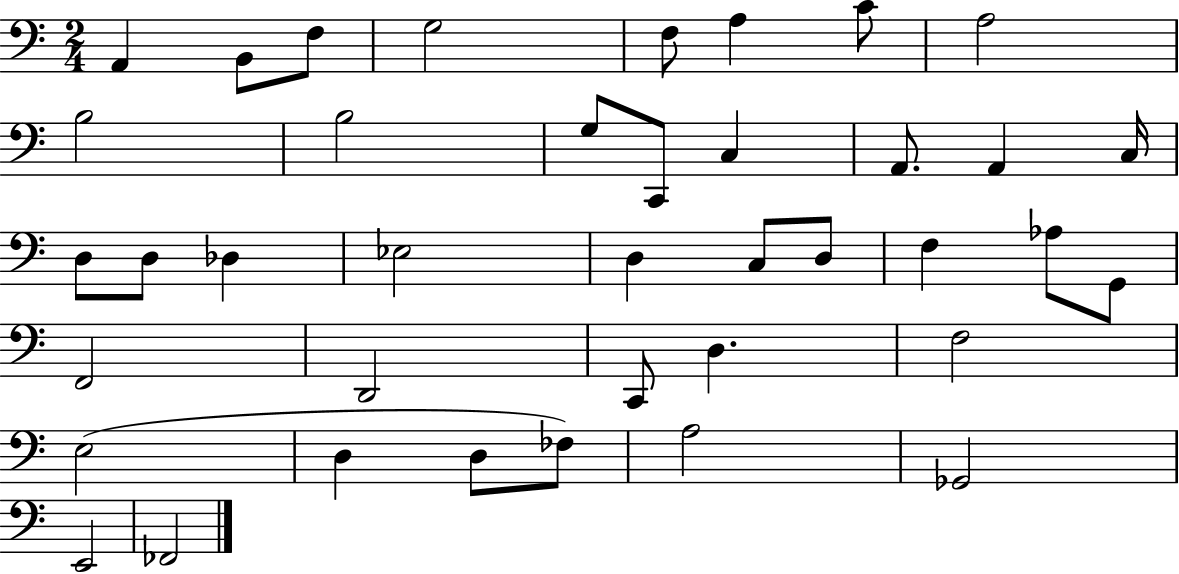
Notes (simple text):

A2/q B2/e F3/e G3/h F3/e A3/q C4/e A3/h B3/h B3/h G3/e C2/e C3/q A2/e. A2/q C3/s D3/e D3/e Db3/q Eb3/h D3/q C3/e D3/e F3/q Ab3/e G2/e F2/h D2/h C2/e D3/q. F3/h E3/h D3/q D3/e Fb3/e A3/h Gb2/h E2/h Fb2/h